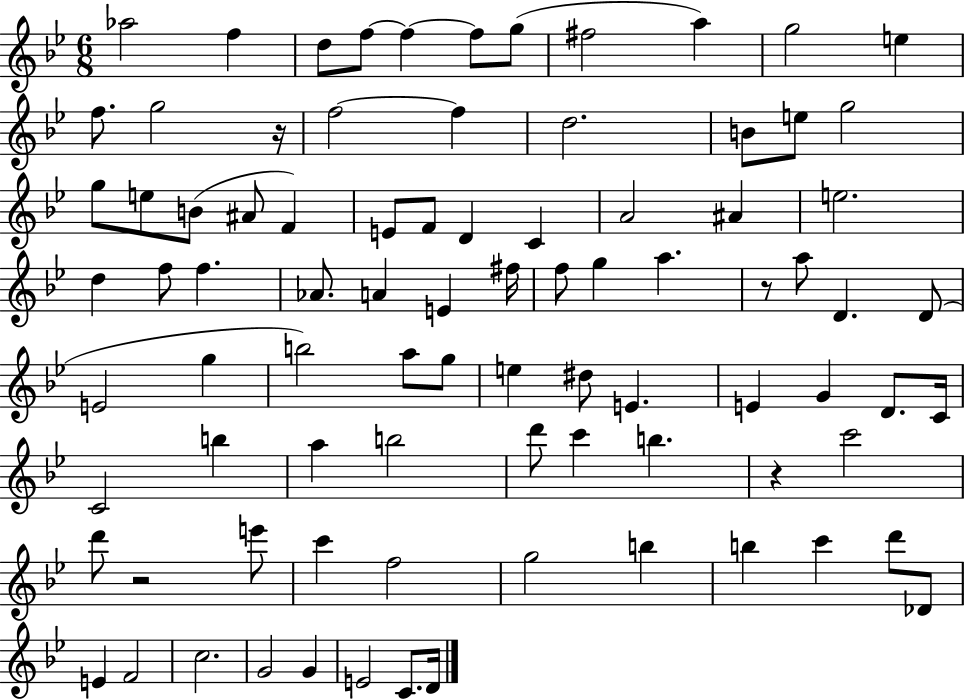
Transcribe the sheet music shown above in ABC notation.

X:1
T:
M:6/8
L:1/8
K:Bb
_a4 f2 | d f- f2- f (g | ^f4 a2) | g4 =e2 |
f3/2 g4 z/2 | f4- f2 | d6 | =B =e g4 |
g =e (=B ^A F2) | =E F D2 C2 | A4 ^A2 | =e6 |
d2 f f3 | _A3/2 =A2 =E2 ^f/2 | f g2 a3 | z a D3 (D |
=E4 g2 | =b4) a g | =e2 ^d =E3 | =E2 G2 D3/2 C/2 |
C4 =b2 | a2 =b4 | d' c'2 =b3 | z2 c'4 |
d' z4 =e' | c'2 f4 | g4 =b2 | =b2 c'2 d' _D |
=E2 F4 | c6 | G4 G2 | =E4 C3/2 D/2 |]